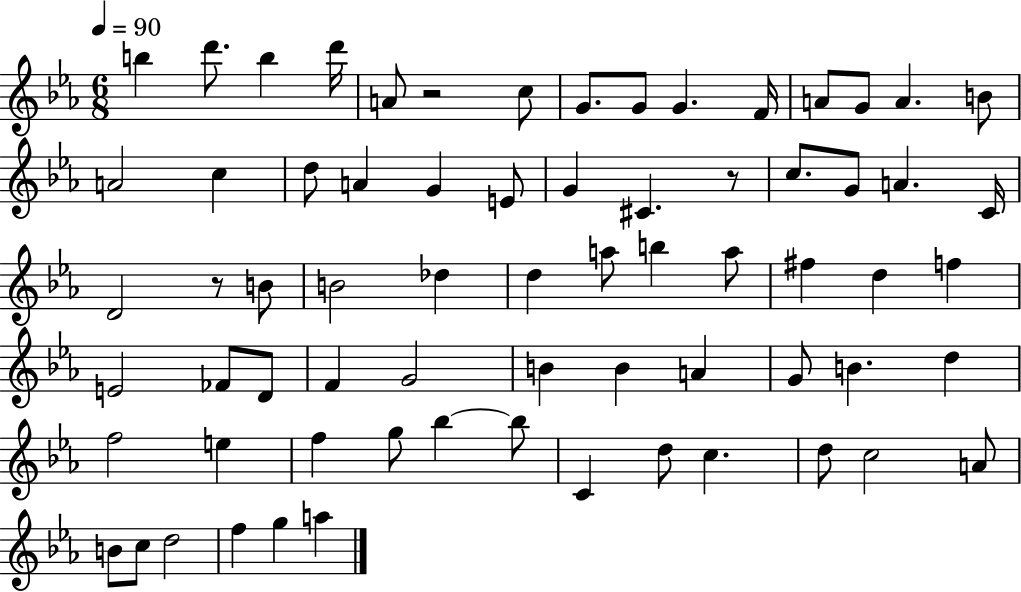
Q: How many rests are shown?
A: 3